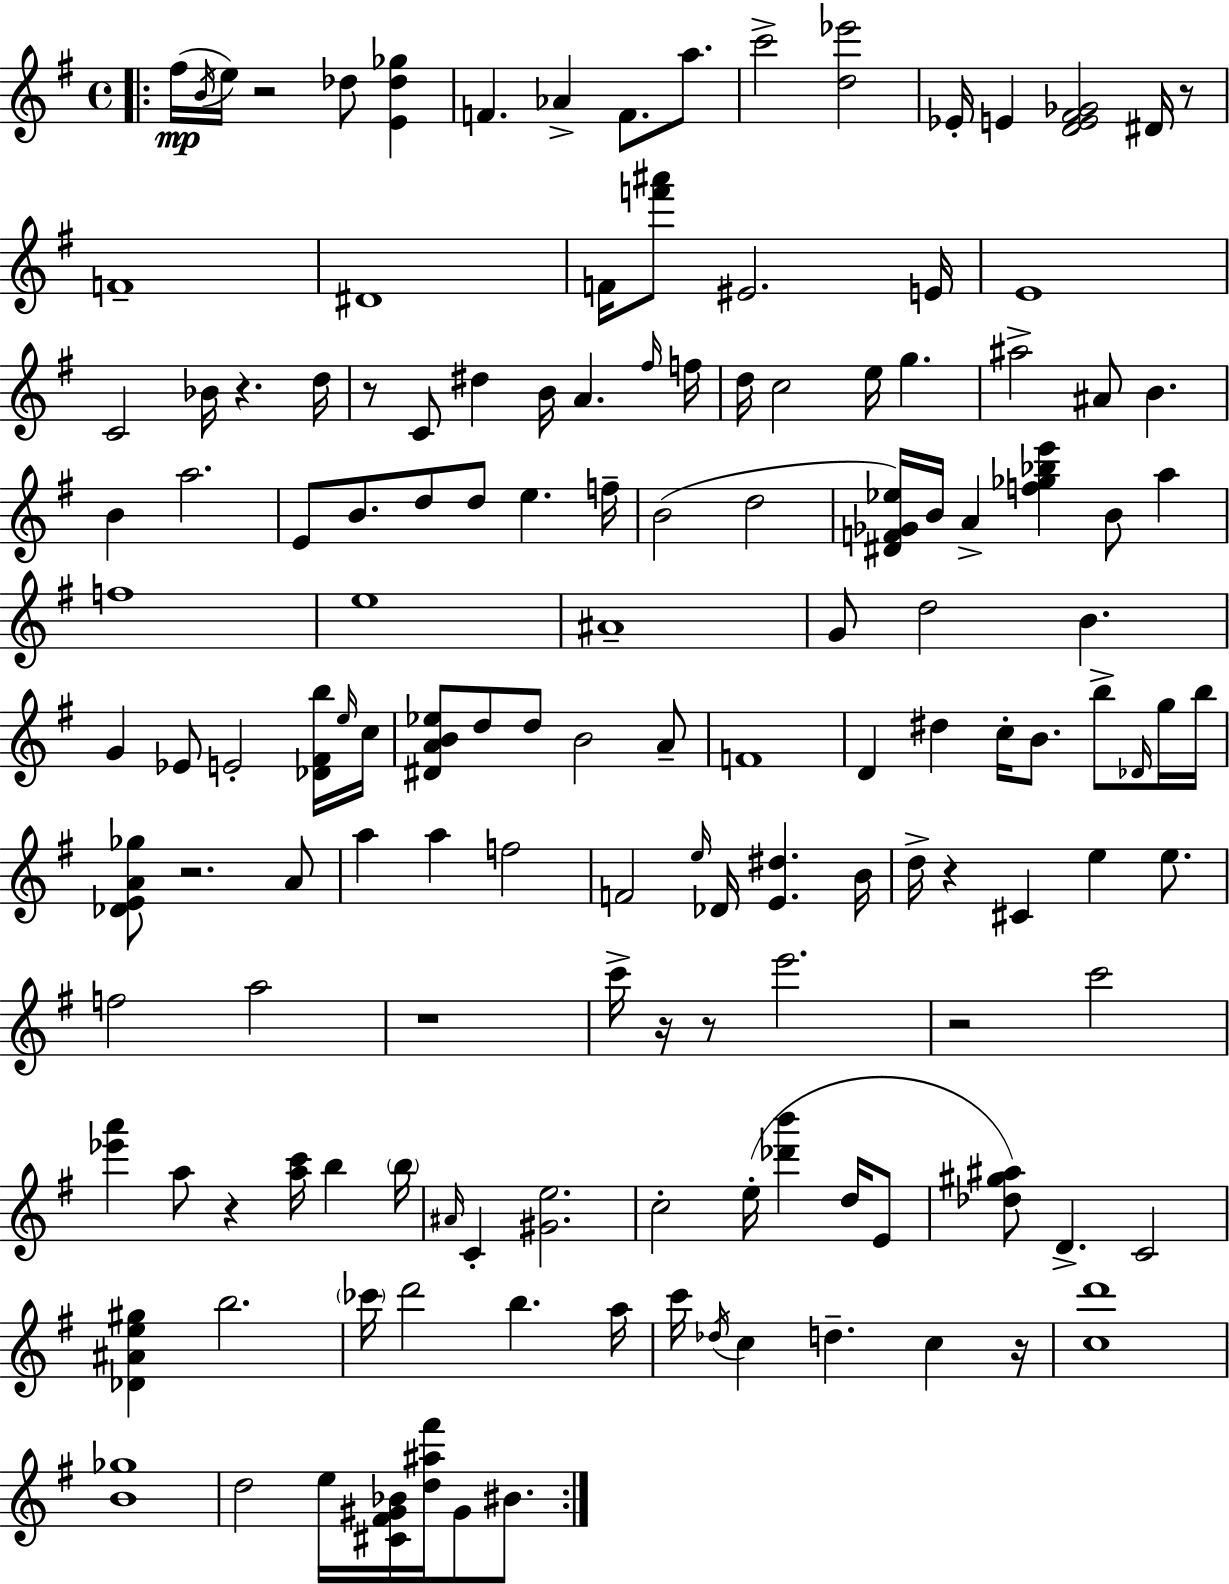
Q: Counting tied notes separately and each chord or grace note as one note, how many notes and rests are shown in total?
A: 146